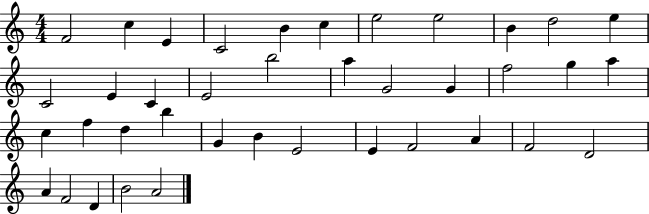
{
  \clef treble
  \numericTimeSignature
  \time 4/4
  \key c \major
  f'2 c''4 e'4 | c'2 b'4 c''4 | e''2 e''2 | b'4 d''2 e''4 | \break c'2 e'4 c'4 | e'2 b''2 | a''4 g'2 g'4 | f''2 g''4 a''4 | \break c''4 f''4 d''4 b''4 | g'4 b'4 e'2 | e'4 f'2 a'4 | f'2 d'2 | \break a'4 f'2 d'4 | b'2 a'2 | \bar "|."
}